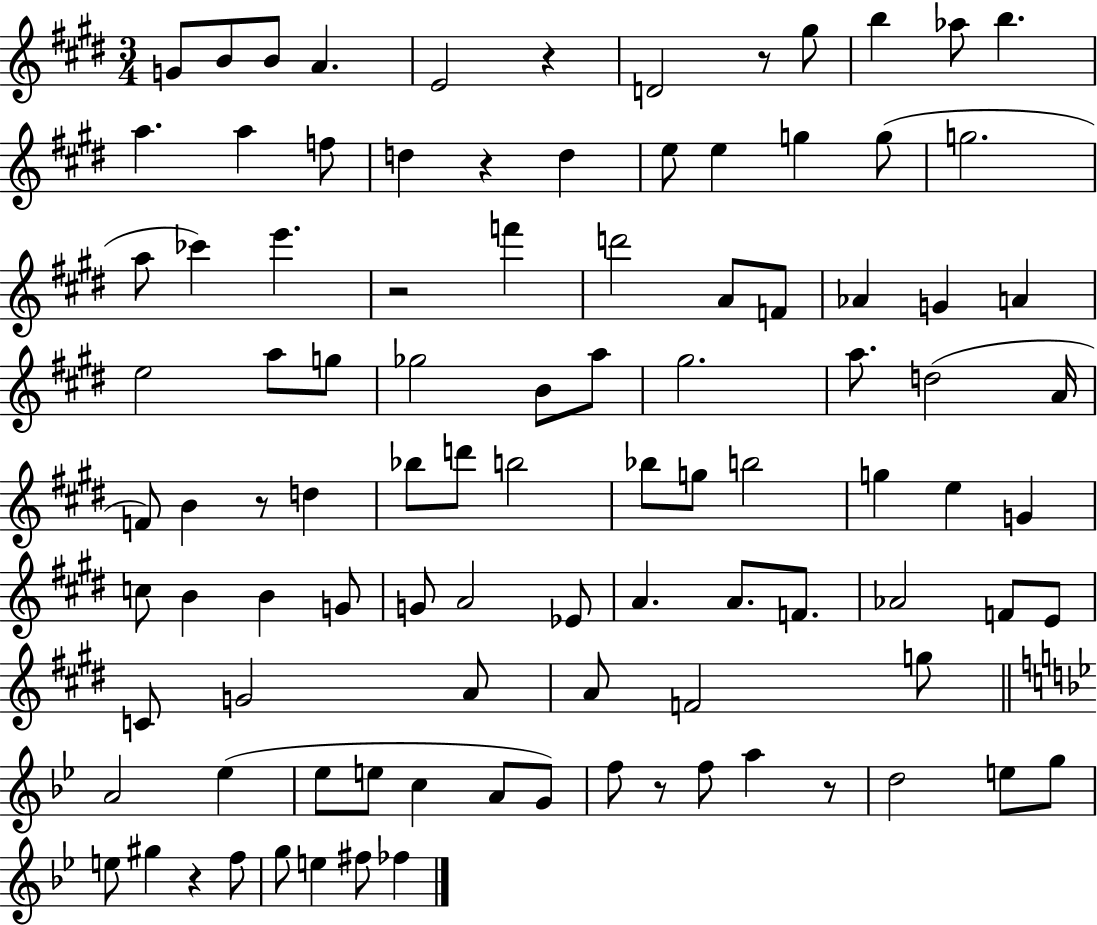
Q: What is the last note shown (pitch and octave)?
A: Fb5